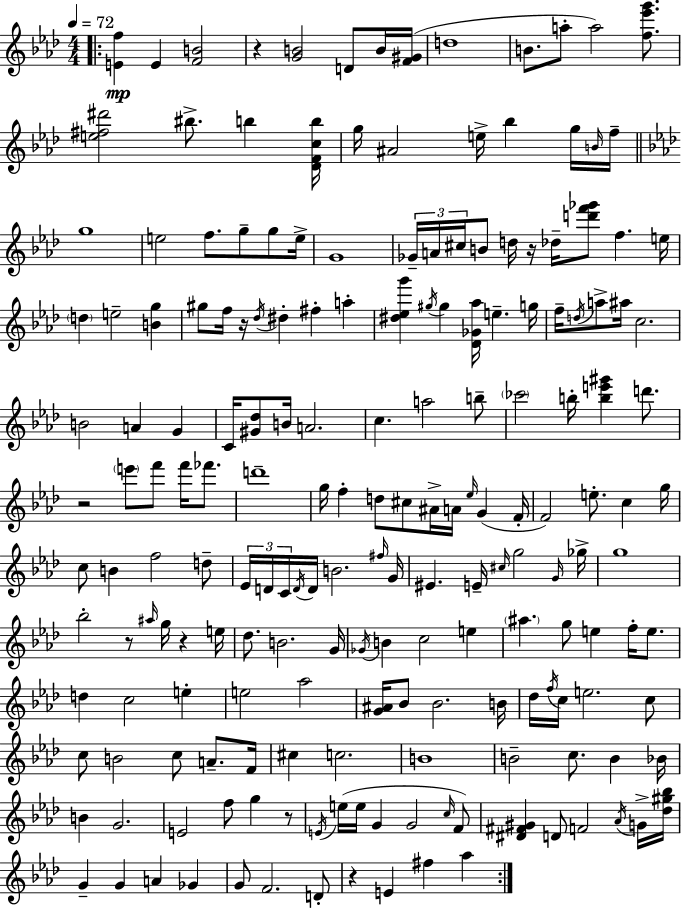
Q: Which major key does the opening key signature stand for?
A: Ab major